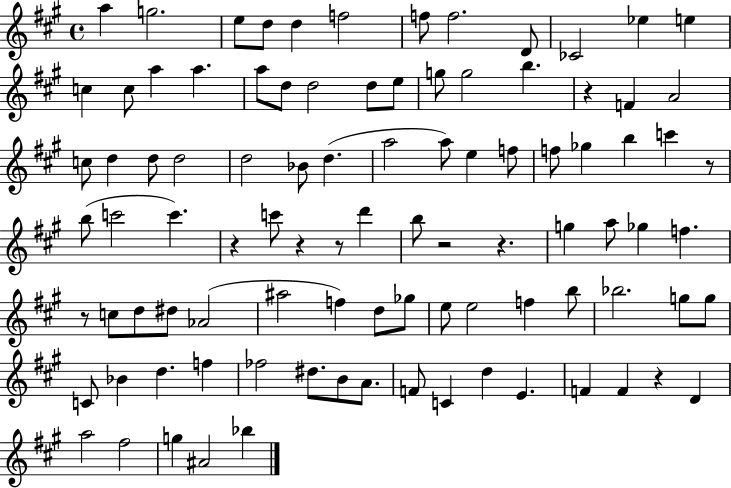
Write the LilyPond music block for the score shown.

{
  \clef treble
  \time 4/4
  \defaultTimeSignature
  \key a \major
  a''4 g''2. | e''8 d''8 d''4 f''2 | f''8 f''2. d'8 | ces'2 ees''4 e''4 | \break c''4 c''8 a''4 a''4. | a''8 d''8 d''2 d''8 e''8 | g''8 g''2 b''4. | r4 f'4 a'2 | \break c''8 d''4 d''8 d''2 | d''2 bes'8 d''4.( | a''2 a''8) e''4 f''8 | f''8 ges''4 b''4 c'''4 r8 | \break b''8( c'''2 c'''4.) | r4 c'''8 r4 r8 d'''4 | b''8 r2 r4. | g''4 a''8 ges''4 f''4. | \break r8 c''8 d''8 dis''8 aes'2( | ais''2 f''4) d''8 ges''8 | e''8 e''2 f''4 b''8 | bes''2. g''8 g''8 | \break c'8 bes'4 d''4. f''4 | fes''2 dis''8. b'8 a'8. | f'8 c'4 d''4 e'4. | f'4 f'4 r4 d'4 | \break a''2 fis''2 | g''4 ais'2 bes''4 | \bar "|."
}